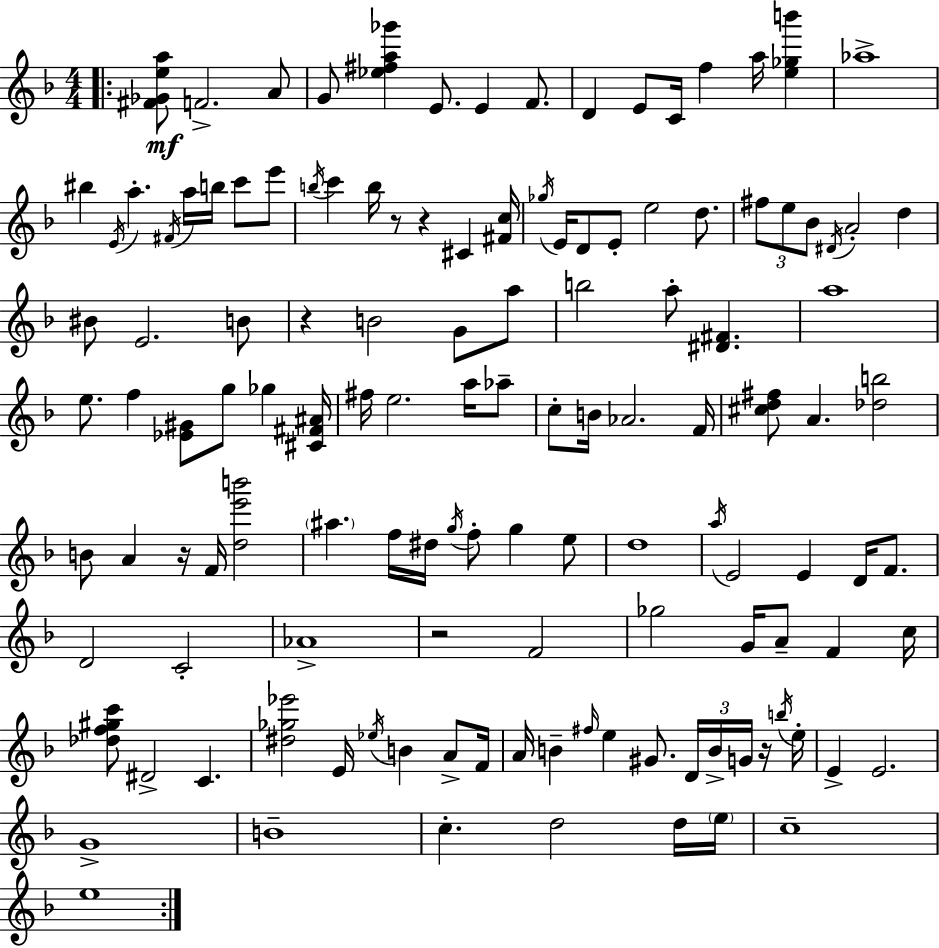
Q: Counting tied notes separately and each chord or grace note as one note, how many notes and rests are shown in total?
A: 128